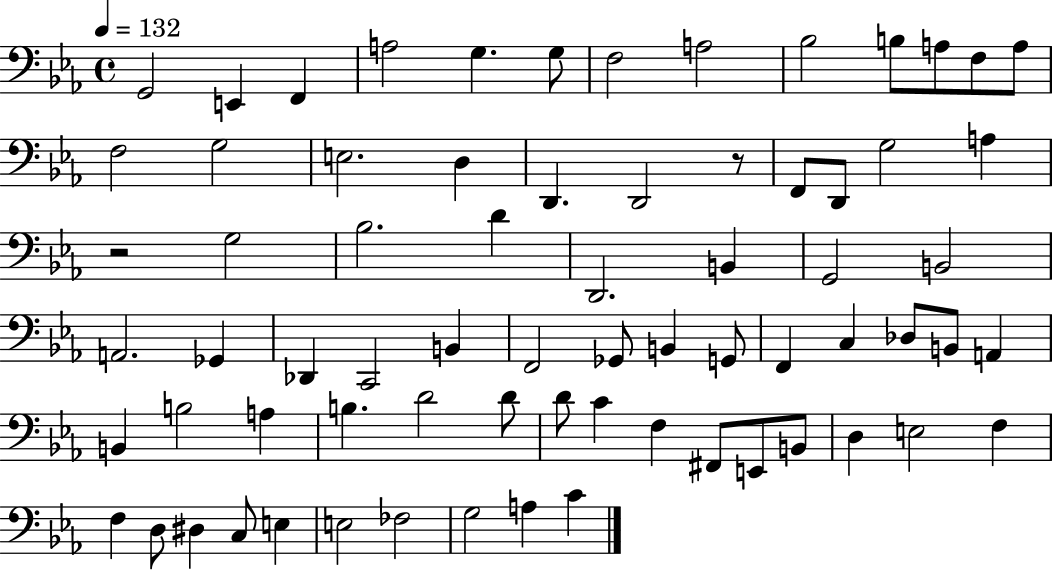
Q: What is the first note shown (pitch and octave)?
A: G2